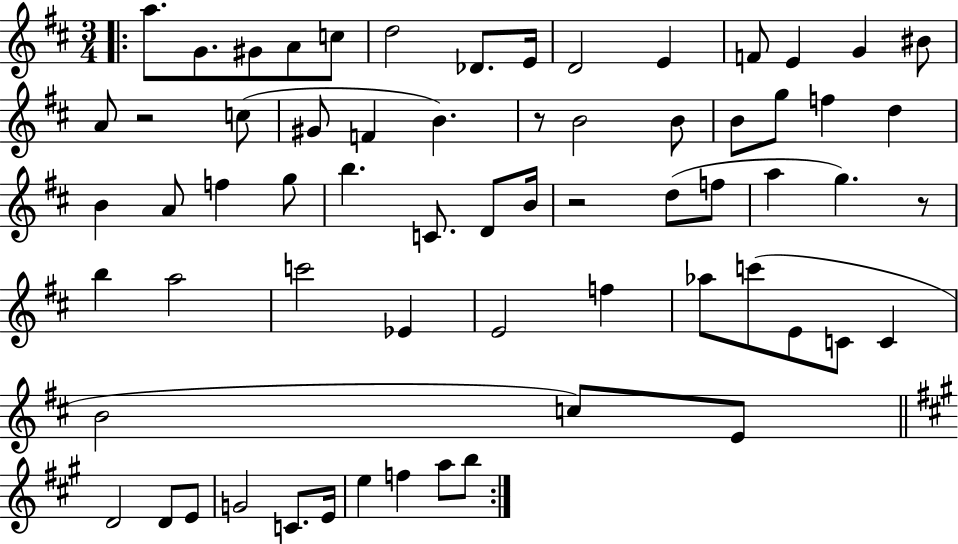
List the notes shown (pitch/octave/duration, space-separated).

A5/e. G4/e. G#4/e A4/e C5/e D5/h Db4/e. E4/s D4/h E4/q F4/e E4/q G4/q B#4/e A4/e R/h C5/e G#4/e F4/q B4/q. R/e B4/h B4/e B4/e G5/e F5/q D5/q B4/q A4/e F5/q G5/e B5/q. C4/e. D4/e B4/s R/h D5/e F5/e A5/q G5/q. R/e B5/q A5/h C6/h Eb4/q E4/h F5/q Ab5/e C6/e E4/e C4/e C4/q B4/h C5/e E4/e D4/h D4/e E4/e G4/h C4/e. E4/s E5/q F5/q A5/e B5/e